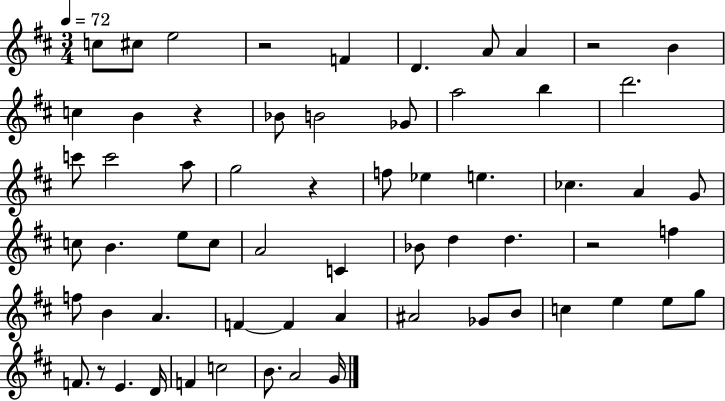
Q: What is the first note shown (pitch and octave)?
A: C5